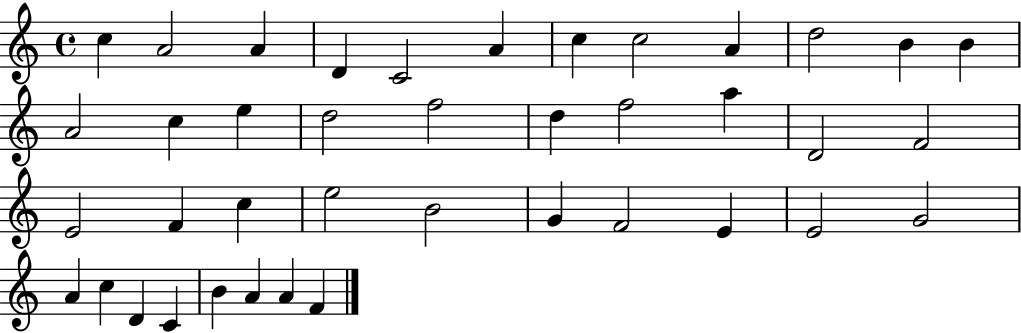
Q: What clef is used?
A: treble